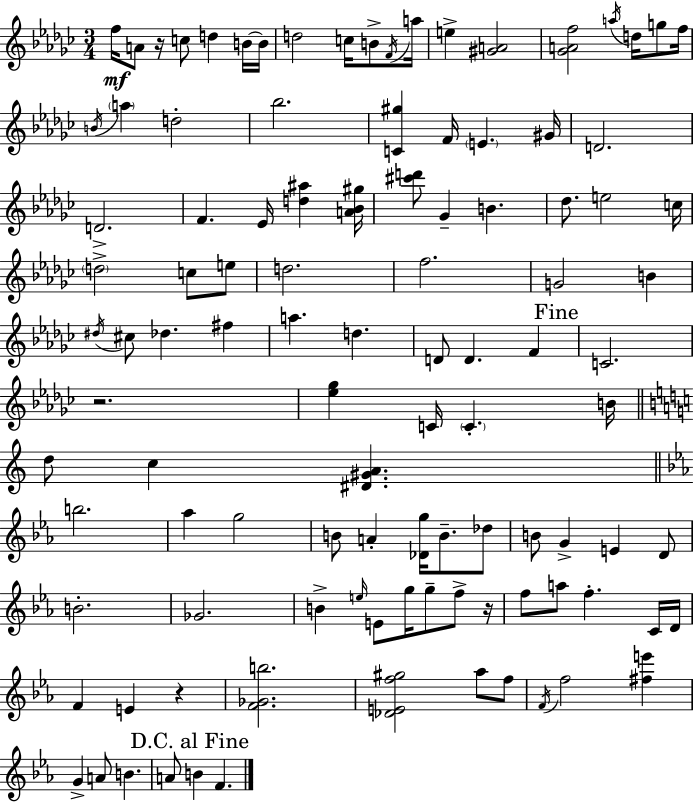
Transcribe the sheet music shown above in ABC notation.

X:1
T:
M:3/4
L:1/8
K:Ebm
!mf!f/2 =A z/2 =c =d2 =B/2- =B/2 | =d4 =c/2 !accent!=B {/F/2} =a/2 | !accent!=e2 [^G=A]4 | [G=Af]4 {/=a/2} =d/2 =g f/2 |
{/=B/2} =a2 .=d4 | b6 | [=C^g]2 F/2 =E3 ^G/2 | =D6 |
!accent!=D6 | F3 E/2 [=d^a]2 [=AB^g]/2 | [^c'=d'] !tenuto!G2 =B3 | d3/2 =e4 =c/2 |
!accent!=d4 =c =e | =d6 | f6 | =G4 =B2 |
{/^d/2} ^c _d3 ^f2 | =a3 =d3 | =D =D3 F2 "^Fine"| =C6 |
z6 | [eg]2 =C/2 .=C3 =B/2 ||
K:C
d c2 [^D^GA]3 ||
K:Cm
=b6 | a2 g4 | =B .=A2 [_Dg]/2 !tenuto!=B3/2 _d | =B !accent!G2 =E2 D |
.=B6 | _G6 | !accent!=B2 {=e/2} =E g/2 !tenuto!g !accent!f z/2 | f =a .f3 C/2 D/2 |
F2 =E2 z2 | [F_G=b]6 | [_D=Ef^g]4 a f | {/F/2} f4 [^f=e']2 |
!accent!G2 =A =B3 | =A =B2 F3 "^D.C. al Fine"|]